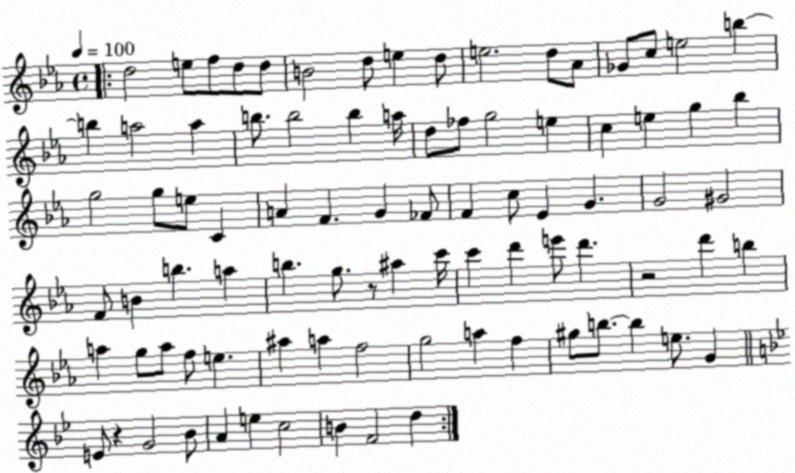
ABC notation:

X:1
T:
M:C
L:1/8
Q:1/4=100
K:Eb
|: d4 =e f d d | =B4 d =e2 d | =e6 d A | _G c =e4 =b2- |
=b2 =a4 =a2 | =b3/2 =b4 =b2 =a/2 | d _f g4 =e2 | c2 =e2 g2 b2 |
g4 g =e C2 | =A2 F3 G2 _F | F2 c E2 G3 | G4 ^G4 |
F =B2 =b3 =a2 | =b3 g3/2 z ^a2 c'/2 | c'2 d'2 =e' d'3 | z4 d'2 =b2 |
=a2 g =a f =e3 | ^a2 =a2 f4 | g4 =a2 f2 | ^g =b3/2- =b2 =e3/2 =G2 ||
K:Gm
=E z2 G4 B | A2 =e2 c4 | =B2 F4 d2 :|